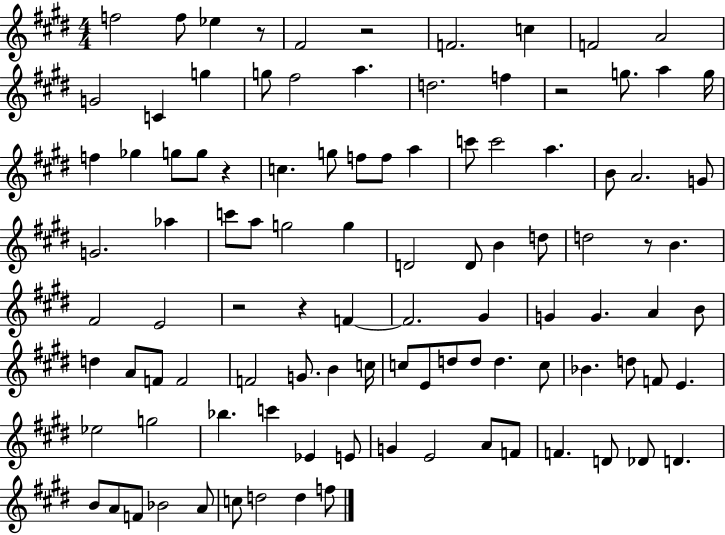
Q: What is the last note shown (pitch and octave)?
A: F5